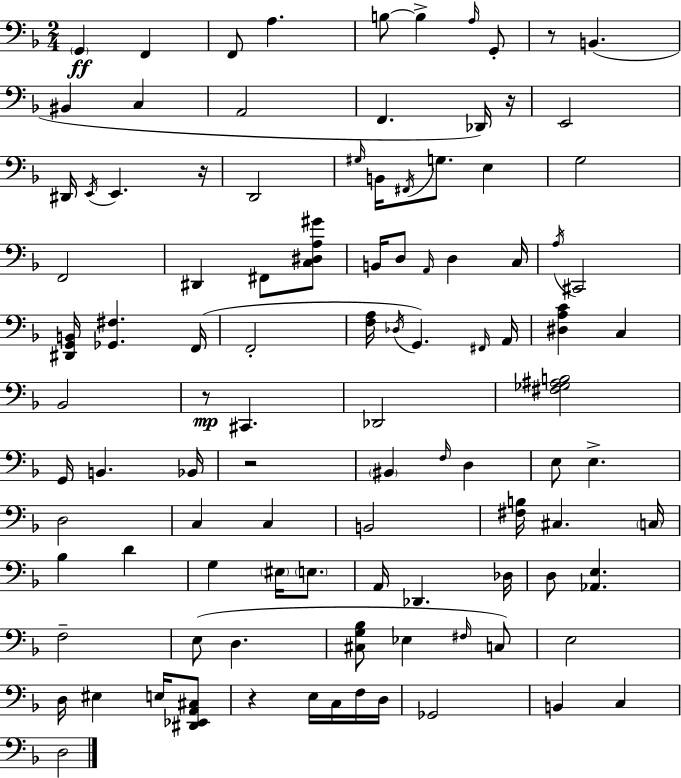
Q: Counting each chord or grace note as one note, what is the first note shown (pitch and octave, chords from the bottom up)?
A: G2